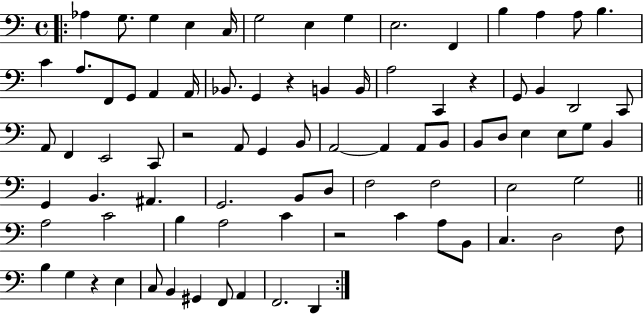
Ab3/q G3/e. G3/q E3/q C3/s G3/h E3/q G3/q E3/h. F2/q B3/q A3/q A3/e B3/q. C4/q A3/e. F2/e G2/e A2/q A2/s Bb2/e. G2/q R/q B2/q B2/s A3/h C2/q R/q G2/e B2/q D2/h C2/e A2/e F2/q E2/h C2/e R/h A2/e G2/q B2/e A2/h A2/q A2/e B2/e B2/e D3/e E3/q E3/e G3/e B2/q G2/q B2/q. A#2/q. G2/h. B2/e D3/e F3/h F3/h E3/h G3/h A3/h C4/h B3/q A3/h C4/q R/h C4/q A3/e B2/e C3/q. D3/h F3/e B3/q G3/q R/q E3/q C3/e B2/q G#2/q F2/e A2/q F2/h. D2/q